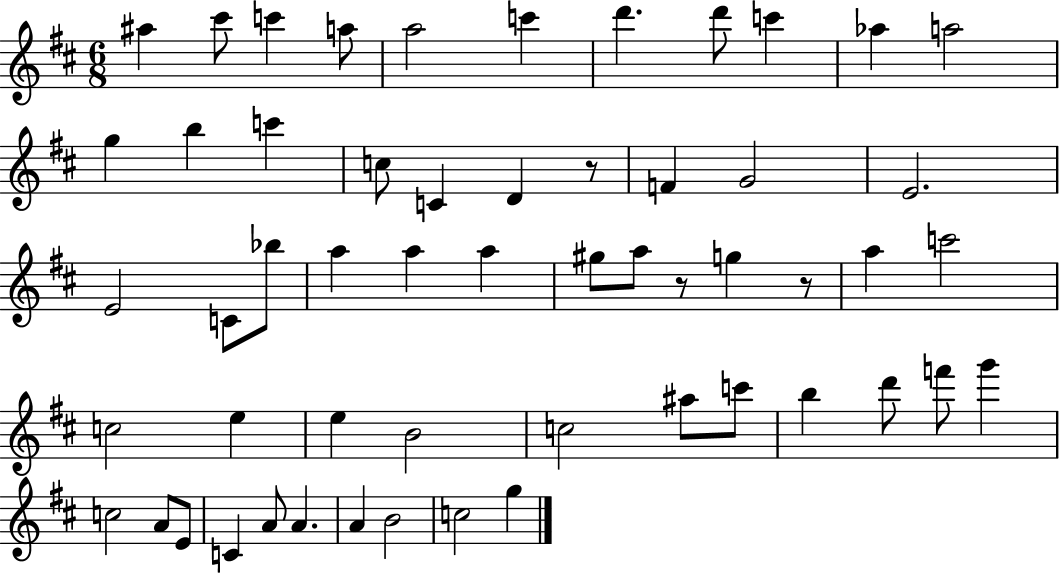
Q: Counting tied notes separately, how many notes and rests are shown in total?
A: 55